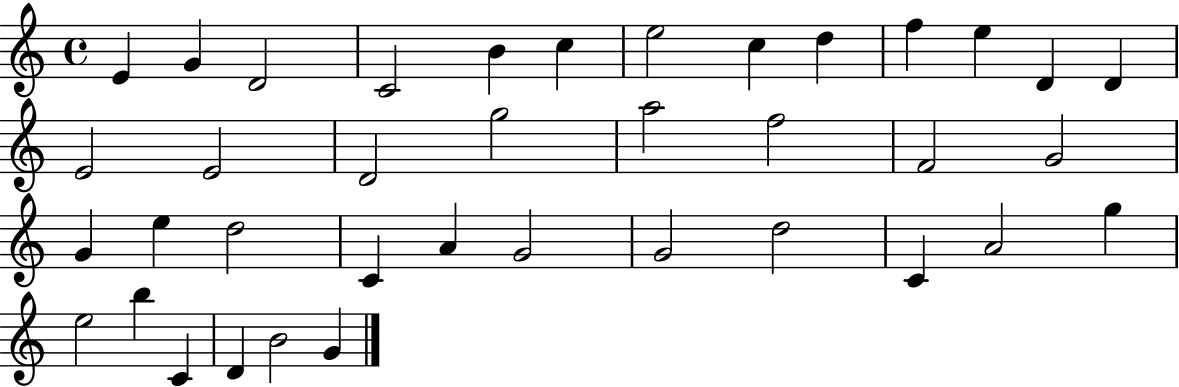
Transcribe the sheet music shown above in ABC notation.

X:1
T:
M:C
L:1/8
K:C
E2 G2 D4 | C4 B2 c2 | e4 c2 d2 | f2 e2 D2 D2 |
E4 E4 | D4 g4 | a4 f4 | F4 G4 |
G2 e2 d4 | C2 A2 G4 | G4 d4 | C2 A4 g2 |
e4 b2 C2 | D2 B4 G2 |]